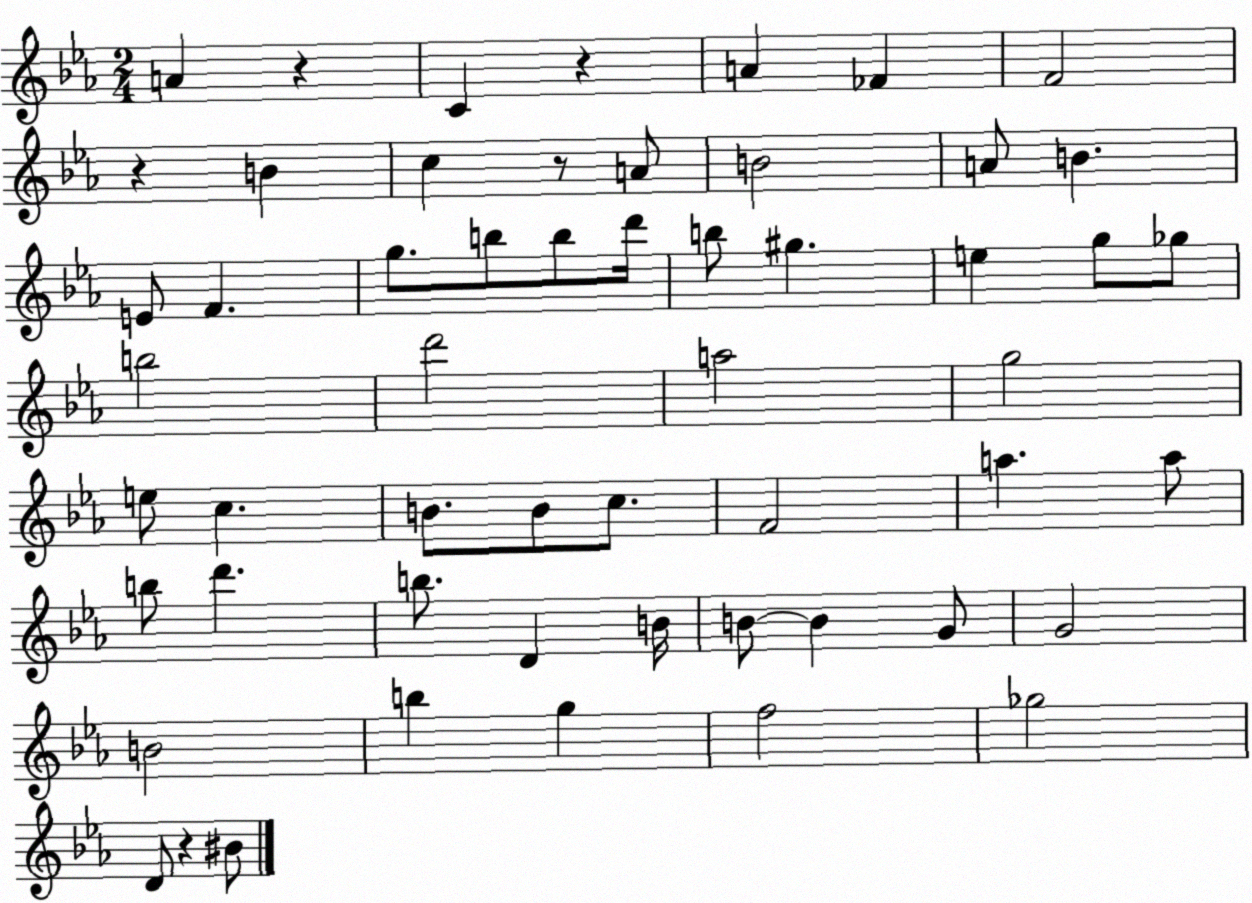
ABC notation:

X:1
T:
M:2/4
L:1/8
K:Eb
=A2 z2 | C2 z2 | =A2 _F2 | F4 |
z2 =B2 | c2 z =A | =B4 | =A =B3 |
=E F3 | g3/2 =b =b d'/2 | =b ^g3 | =e2 g _g |
=b4 | d'4 | =a4 | g4 |
=e c3 | =B3/2 =B c3/2 | F4 | =a3 =a |
=b d'3 | =b3/2 D2 =B/2 | =B- =B2 G | G4 |
=B4 | =b2 g2 | f4 | _g4 |
D z2 ^B |]